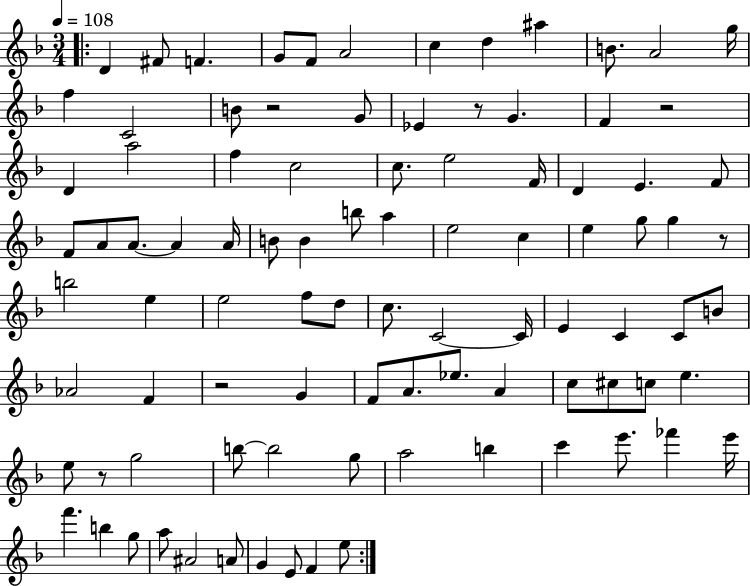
{
  \clef treble
  \numericTimeSignature
  \time 3/4
  \key f \major
  \tempo 4 = 108
  \repeat volta 2 { \bar ".|:" d'4 fis'8 f'4. | g'8 f'8 a'2 | c''4 d''4 ais''4 | b'8. a'2 g''16 | \break f''4 c'2 | b'8 r2 g'8 | ees'4 r8 g'4. | f'4 r2 | \break d'4 a''2 | f''4 c''2 | c''8. e''2 f'16 | d'4 e'4. f'8 | \break f'8 a'8 a'8.~ a'4 a'16 | b'8 b'4 b''8 a''4 | e''2 c''4 | e''4 g''8 g''4 r8 | \break b''2 e''4 | e''2 f''8 d''8 | c''8. c'2~ c'16 | e'4 c'4 c'8 b'8 | \break aes'2 f'4 | r2 g'4 | f'8 a'8. ees''8. a'4 | c''8 cis''8 c''8 e''4. | \break e''8 r8 g''2 | b''8~ b''2 g''8 | a''2 b''4 | c'''4 e'''8. fes'''4 e'''16 | \break f'''4. b''4 g''8 | a''8 ais'2 a'8 | g'4 e'8 f'4 e''8 | }
}